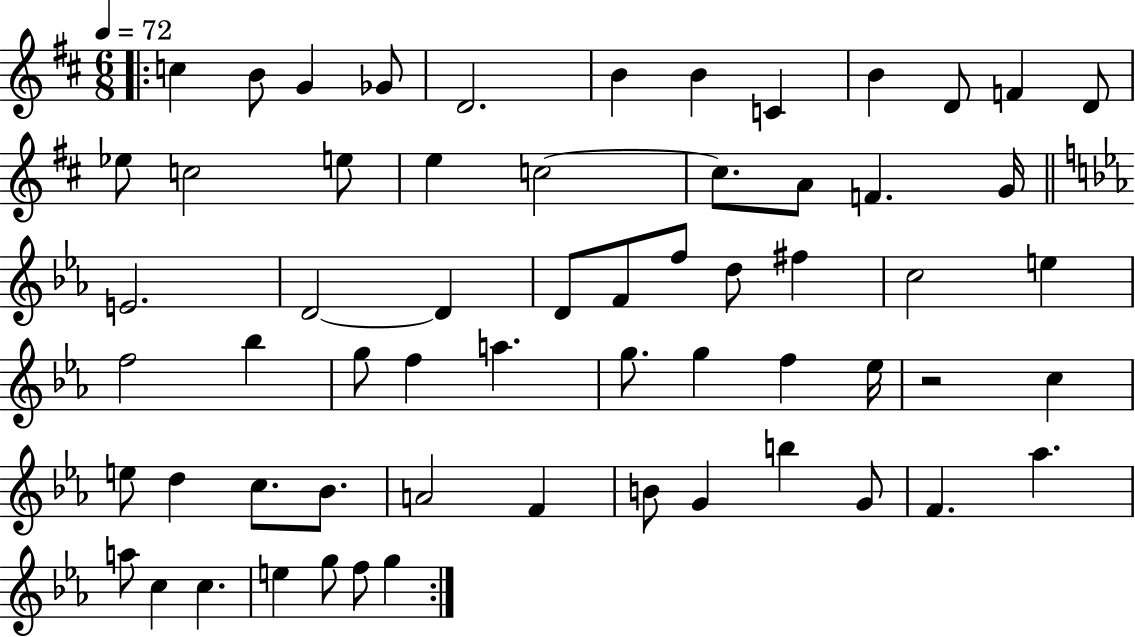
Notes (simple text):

C5/q B4/e G4/q Gb4/e D4/h. B4/q B4/q C4/q B4/q D4/e F4/q D4/e Eb5/e C5/h E5/e E5/q C5/h C5/e. A4/e F4/q. G4/s E4/h. D4/h D4/q D4/e F4/e F5/e D5/e F#5/q C5/h E5/q F5/h Bb5/q G5/e F5/q A5/q. G5/e. G5/q F5/q Eb5/s R/h C5/q E5/e D5/q C5/e. Bb4/e. A4/h F4/q B4/e G4/q B5/q G4/e F4/q. Ab5/q. A5/e C5/q C5/q. E5/q G5/e F5/e G5/q